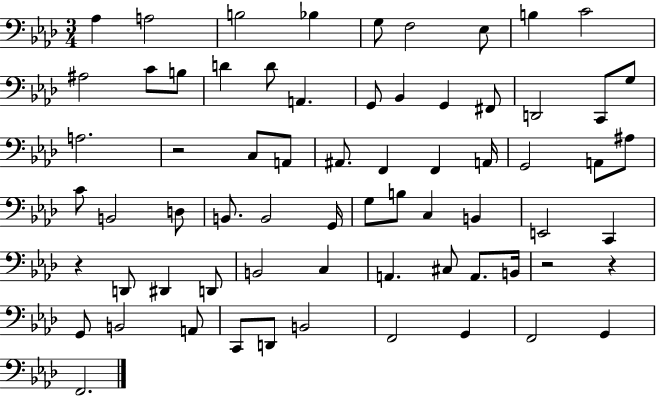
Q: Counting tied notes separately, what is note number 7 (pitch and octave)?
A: Eb3